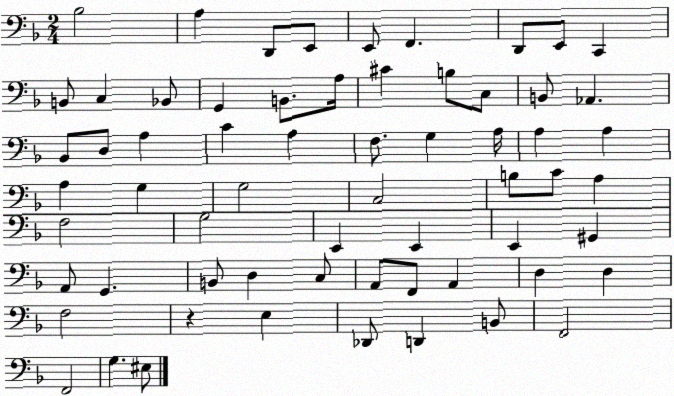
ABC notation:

X:1
T:
M:2/4
L:1/8
K:F clef=bass
B,4 | A,2 D,, E,, | E,, F,,3 | D,, E,, C,,2 |
=B,, C,2 _B,, | G,,2 =B,,3/2 A,/2 | ^C2 =B, =C, | =B,, _A,,3 |
B,, D, A,2 | C2 A,2 | F,3/2 G,2 A,/2 | A,2 A,2 |
A,2 G,2 | G,4 | C,4 | =B, C A,2 |
F,4 | G,4 | E,,2 E,,2 | E,,2 ^G,,2 |
A,, G,,3 | =B,, D,2 C, | A,, F,, A,,2 | D,2 D,2 |
F,4 | z2 E,2 | _D,, =D,,2 =B,, | F,,4 |
F,,4 | G,3 ^E, |]